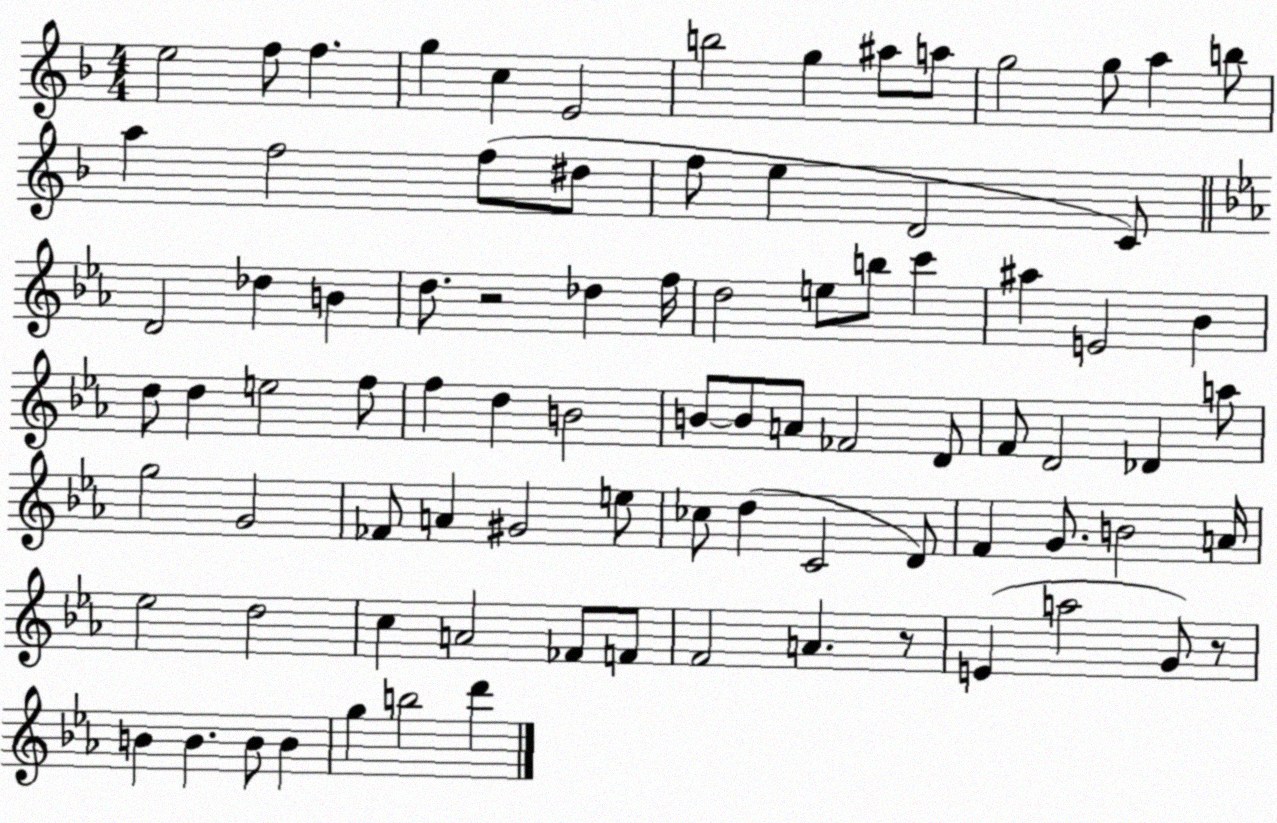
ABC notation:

X:1
T:
M:4/4
L:1/8
K:F
e4 f f3 | g2 c2 E4 | =b4 g2 ^a =a | g4 g a2 =b |
a2 f4 (f ^d | f e2 D4 C) ||
K:Cm
D4 _d2 =B2 | d3/2 z4 _d2 f/2 | d4 =e =b c'2 | ^a2 =E4 B2 |
d d2 =e4 f | f2 d2 =B4 | =B- =B =A _F4 D | F D4 _D2 =a |
g4 G4 | _F =A2 ^G4 =e | _c (d2 =C4 D) | F2 G3/2 =B4 =A/2 |
e4 d4 | c2 =A4 _F =F | F4 =A3 z | (=E2 =a4 G) z |
=B2 =B3 =B =B2 | g2 =b4 d'2 |]